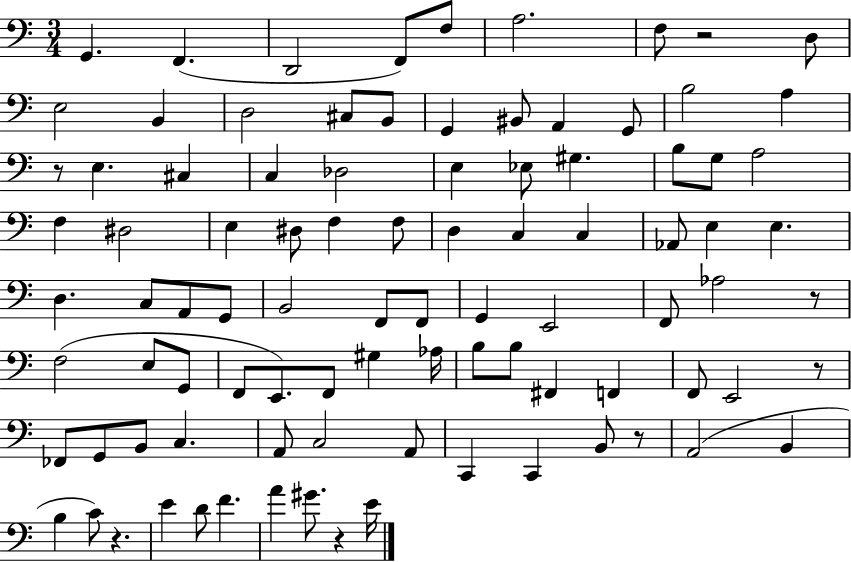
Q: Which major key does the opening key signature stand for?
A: C major